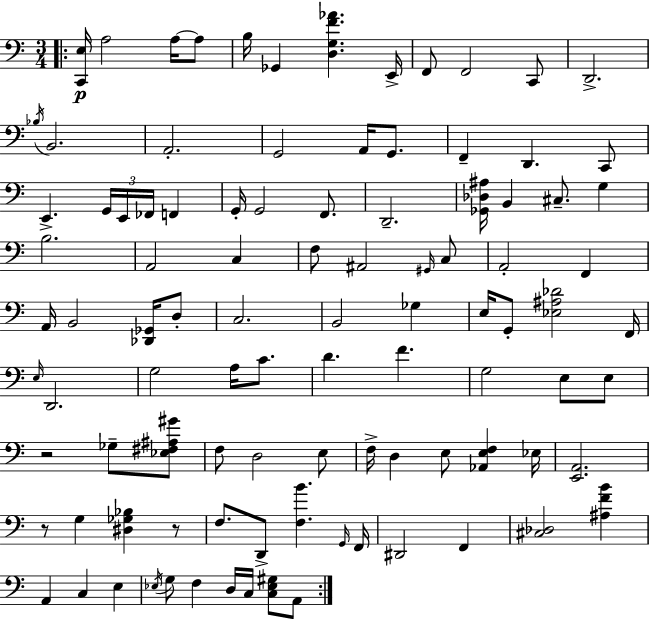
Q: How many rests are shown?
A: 3